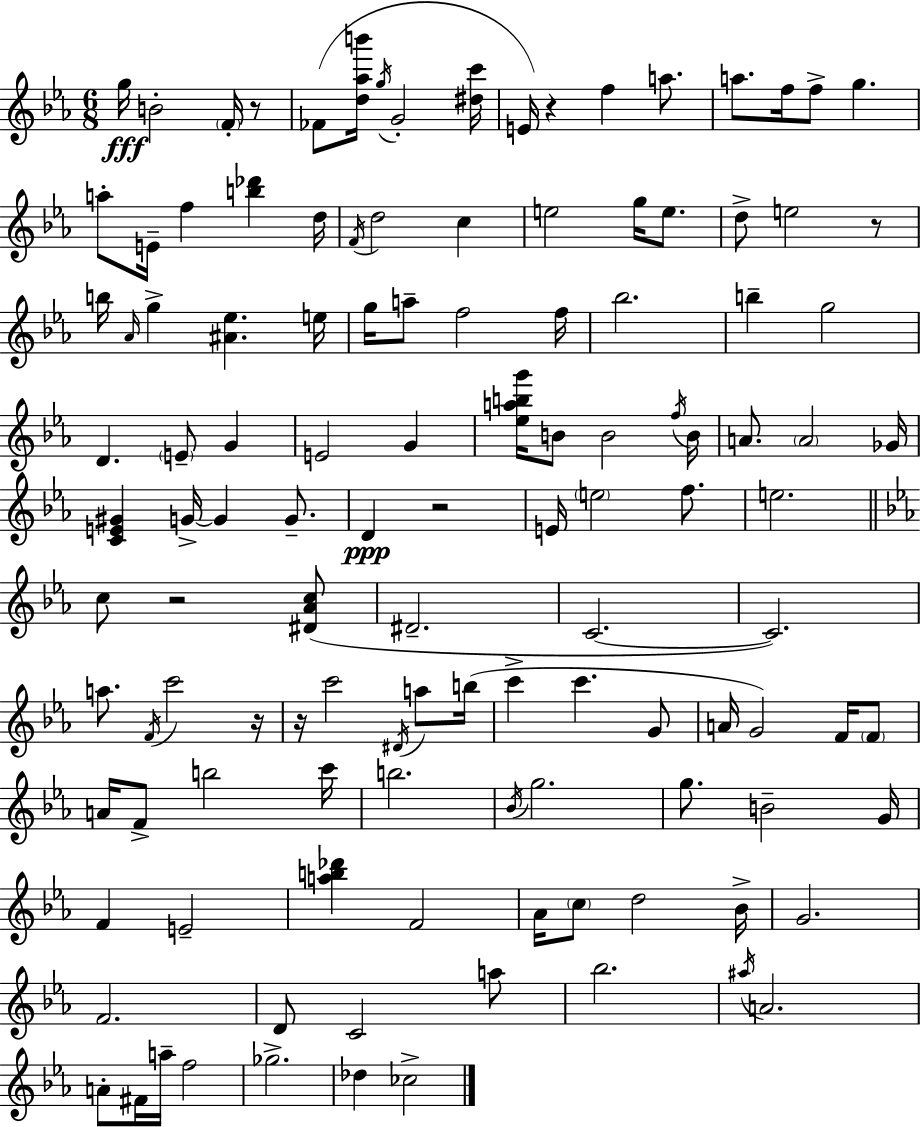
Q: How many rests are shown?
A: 7